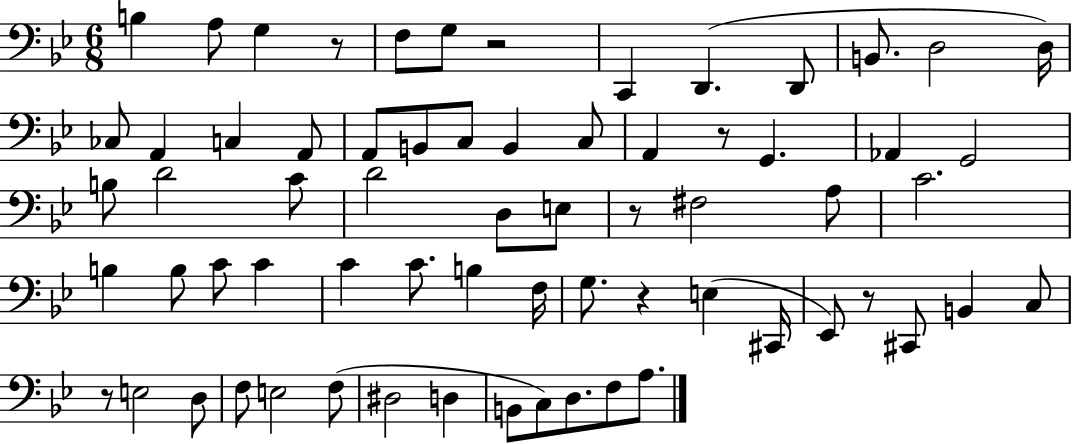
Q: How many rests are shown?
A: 7